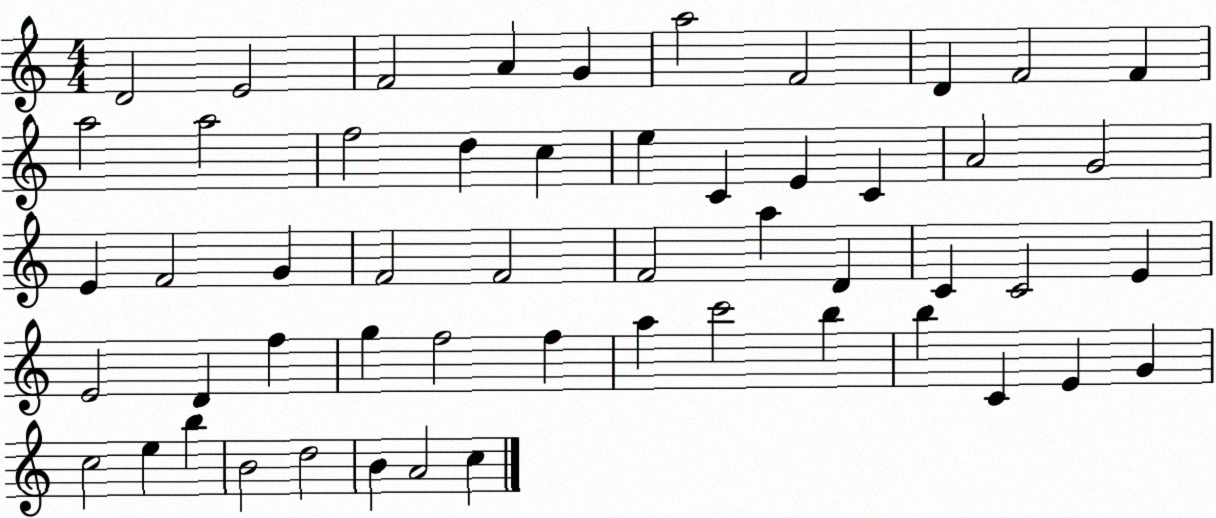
X:1
T:
M:4/4
L:1/8
K:C
D4 E4 | F4 A2 G2 | a4 F4 | D2 F4 F2 |
a4 a4 | f4 d2 c2 | e2 C2 E2 C2 | A4 G4 |
E2 F4 G2 | F4 F4 | F4 a2 D2 | C2 C4 E2 |
E4 D2 f2 | g2 f4 f2 | a2 c'4 b2 | b2 C2 E2 G2 |
c4 e2 b2 | B4 d4 | B2 A4 c2 |]